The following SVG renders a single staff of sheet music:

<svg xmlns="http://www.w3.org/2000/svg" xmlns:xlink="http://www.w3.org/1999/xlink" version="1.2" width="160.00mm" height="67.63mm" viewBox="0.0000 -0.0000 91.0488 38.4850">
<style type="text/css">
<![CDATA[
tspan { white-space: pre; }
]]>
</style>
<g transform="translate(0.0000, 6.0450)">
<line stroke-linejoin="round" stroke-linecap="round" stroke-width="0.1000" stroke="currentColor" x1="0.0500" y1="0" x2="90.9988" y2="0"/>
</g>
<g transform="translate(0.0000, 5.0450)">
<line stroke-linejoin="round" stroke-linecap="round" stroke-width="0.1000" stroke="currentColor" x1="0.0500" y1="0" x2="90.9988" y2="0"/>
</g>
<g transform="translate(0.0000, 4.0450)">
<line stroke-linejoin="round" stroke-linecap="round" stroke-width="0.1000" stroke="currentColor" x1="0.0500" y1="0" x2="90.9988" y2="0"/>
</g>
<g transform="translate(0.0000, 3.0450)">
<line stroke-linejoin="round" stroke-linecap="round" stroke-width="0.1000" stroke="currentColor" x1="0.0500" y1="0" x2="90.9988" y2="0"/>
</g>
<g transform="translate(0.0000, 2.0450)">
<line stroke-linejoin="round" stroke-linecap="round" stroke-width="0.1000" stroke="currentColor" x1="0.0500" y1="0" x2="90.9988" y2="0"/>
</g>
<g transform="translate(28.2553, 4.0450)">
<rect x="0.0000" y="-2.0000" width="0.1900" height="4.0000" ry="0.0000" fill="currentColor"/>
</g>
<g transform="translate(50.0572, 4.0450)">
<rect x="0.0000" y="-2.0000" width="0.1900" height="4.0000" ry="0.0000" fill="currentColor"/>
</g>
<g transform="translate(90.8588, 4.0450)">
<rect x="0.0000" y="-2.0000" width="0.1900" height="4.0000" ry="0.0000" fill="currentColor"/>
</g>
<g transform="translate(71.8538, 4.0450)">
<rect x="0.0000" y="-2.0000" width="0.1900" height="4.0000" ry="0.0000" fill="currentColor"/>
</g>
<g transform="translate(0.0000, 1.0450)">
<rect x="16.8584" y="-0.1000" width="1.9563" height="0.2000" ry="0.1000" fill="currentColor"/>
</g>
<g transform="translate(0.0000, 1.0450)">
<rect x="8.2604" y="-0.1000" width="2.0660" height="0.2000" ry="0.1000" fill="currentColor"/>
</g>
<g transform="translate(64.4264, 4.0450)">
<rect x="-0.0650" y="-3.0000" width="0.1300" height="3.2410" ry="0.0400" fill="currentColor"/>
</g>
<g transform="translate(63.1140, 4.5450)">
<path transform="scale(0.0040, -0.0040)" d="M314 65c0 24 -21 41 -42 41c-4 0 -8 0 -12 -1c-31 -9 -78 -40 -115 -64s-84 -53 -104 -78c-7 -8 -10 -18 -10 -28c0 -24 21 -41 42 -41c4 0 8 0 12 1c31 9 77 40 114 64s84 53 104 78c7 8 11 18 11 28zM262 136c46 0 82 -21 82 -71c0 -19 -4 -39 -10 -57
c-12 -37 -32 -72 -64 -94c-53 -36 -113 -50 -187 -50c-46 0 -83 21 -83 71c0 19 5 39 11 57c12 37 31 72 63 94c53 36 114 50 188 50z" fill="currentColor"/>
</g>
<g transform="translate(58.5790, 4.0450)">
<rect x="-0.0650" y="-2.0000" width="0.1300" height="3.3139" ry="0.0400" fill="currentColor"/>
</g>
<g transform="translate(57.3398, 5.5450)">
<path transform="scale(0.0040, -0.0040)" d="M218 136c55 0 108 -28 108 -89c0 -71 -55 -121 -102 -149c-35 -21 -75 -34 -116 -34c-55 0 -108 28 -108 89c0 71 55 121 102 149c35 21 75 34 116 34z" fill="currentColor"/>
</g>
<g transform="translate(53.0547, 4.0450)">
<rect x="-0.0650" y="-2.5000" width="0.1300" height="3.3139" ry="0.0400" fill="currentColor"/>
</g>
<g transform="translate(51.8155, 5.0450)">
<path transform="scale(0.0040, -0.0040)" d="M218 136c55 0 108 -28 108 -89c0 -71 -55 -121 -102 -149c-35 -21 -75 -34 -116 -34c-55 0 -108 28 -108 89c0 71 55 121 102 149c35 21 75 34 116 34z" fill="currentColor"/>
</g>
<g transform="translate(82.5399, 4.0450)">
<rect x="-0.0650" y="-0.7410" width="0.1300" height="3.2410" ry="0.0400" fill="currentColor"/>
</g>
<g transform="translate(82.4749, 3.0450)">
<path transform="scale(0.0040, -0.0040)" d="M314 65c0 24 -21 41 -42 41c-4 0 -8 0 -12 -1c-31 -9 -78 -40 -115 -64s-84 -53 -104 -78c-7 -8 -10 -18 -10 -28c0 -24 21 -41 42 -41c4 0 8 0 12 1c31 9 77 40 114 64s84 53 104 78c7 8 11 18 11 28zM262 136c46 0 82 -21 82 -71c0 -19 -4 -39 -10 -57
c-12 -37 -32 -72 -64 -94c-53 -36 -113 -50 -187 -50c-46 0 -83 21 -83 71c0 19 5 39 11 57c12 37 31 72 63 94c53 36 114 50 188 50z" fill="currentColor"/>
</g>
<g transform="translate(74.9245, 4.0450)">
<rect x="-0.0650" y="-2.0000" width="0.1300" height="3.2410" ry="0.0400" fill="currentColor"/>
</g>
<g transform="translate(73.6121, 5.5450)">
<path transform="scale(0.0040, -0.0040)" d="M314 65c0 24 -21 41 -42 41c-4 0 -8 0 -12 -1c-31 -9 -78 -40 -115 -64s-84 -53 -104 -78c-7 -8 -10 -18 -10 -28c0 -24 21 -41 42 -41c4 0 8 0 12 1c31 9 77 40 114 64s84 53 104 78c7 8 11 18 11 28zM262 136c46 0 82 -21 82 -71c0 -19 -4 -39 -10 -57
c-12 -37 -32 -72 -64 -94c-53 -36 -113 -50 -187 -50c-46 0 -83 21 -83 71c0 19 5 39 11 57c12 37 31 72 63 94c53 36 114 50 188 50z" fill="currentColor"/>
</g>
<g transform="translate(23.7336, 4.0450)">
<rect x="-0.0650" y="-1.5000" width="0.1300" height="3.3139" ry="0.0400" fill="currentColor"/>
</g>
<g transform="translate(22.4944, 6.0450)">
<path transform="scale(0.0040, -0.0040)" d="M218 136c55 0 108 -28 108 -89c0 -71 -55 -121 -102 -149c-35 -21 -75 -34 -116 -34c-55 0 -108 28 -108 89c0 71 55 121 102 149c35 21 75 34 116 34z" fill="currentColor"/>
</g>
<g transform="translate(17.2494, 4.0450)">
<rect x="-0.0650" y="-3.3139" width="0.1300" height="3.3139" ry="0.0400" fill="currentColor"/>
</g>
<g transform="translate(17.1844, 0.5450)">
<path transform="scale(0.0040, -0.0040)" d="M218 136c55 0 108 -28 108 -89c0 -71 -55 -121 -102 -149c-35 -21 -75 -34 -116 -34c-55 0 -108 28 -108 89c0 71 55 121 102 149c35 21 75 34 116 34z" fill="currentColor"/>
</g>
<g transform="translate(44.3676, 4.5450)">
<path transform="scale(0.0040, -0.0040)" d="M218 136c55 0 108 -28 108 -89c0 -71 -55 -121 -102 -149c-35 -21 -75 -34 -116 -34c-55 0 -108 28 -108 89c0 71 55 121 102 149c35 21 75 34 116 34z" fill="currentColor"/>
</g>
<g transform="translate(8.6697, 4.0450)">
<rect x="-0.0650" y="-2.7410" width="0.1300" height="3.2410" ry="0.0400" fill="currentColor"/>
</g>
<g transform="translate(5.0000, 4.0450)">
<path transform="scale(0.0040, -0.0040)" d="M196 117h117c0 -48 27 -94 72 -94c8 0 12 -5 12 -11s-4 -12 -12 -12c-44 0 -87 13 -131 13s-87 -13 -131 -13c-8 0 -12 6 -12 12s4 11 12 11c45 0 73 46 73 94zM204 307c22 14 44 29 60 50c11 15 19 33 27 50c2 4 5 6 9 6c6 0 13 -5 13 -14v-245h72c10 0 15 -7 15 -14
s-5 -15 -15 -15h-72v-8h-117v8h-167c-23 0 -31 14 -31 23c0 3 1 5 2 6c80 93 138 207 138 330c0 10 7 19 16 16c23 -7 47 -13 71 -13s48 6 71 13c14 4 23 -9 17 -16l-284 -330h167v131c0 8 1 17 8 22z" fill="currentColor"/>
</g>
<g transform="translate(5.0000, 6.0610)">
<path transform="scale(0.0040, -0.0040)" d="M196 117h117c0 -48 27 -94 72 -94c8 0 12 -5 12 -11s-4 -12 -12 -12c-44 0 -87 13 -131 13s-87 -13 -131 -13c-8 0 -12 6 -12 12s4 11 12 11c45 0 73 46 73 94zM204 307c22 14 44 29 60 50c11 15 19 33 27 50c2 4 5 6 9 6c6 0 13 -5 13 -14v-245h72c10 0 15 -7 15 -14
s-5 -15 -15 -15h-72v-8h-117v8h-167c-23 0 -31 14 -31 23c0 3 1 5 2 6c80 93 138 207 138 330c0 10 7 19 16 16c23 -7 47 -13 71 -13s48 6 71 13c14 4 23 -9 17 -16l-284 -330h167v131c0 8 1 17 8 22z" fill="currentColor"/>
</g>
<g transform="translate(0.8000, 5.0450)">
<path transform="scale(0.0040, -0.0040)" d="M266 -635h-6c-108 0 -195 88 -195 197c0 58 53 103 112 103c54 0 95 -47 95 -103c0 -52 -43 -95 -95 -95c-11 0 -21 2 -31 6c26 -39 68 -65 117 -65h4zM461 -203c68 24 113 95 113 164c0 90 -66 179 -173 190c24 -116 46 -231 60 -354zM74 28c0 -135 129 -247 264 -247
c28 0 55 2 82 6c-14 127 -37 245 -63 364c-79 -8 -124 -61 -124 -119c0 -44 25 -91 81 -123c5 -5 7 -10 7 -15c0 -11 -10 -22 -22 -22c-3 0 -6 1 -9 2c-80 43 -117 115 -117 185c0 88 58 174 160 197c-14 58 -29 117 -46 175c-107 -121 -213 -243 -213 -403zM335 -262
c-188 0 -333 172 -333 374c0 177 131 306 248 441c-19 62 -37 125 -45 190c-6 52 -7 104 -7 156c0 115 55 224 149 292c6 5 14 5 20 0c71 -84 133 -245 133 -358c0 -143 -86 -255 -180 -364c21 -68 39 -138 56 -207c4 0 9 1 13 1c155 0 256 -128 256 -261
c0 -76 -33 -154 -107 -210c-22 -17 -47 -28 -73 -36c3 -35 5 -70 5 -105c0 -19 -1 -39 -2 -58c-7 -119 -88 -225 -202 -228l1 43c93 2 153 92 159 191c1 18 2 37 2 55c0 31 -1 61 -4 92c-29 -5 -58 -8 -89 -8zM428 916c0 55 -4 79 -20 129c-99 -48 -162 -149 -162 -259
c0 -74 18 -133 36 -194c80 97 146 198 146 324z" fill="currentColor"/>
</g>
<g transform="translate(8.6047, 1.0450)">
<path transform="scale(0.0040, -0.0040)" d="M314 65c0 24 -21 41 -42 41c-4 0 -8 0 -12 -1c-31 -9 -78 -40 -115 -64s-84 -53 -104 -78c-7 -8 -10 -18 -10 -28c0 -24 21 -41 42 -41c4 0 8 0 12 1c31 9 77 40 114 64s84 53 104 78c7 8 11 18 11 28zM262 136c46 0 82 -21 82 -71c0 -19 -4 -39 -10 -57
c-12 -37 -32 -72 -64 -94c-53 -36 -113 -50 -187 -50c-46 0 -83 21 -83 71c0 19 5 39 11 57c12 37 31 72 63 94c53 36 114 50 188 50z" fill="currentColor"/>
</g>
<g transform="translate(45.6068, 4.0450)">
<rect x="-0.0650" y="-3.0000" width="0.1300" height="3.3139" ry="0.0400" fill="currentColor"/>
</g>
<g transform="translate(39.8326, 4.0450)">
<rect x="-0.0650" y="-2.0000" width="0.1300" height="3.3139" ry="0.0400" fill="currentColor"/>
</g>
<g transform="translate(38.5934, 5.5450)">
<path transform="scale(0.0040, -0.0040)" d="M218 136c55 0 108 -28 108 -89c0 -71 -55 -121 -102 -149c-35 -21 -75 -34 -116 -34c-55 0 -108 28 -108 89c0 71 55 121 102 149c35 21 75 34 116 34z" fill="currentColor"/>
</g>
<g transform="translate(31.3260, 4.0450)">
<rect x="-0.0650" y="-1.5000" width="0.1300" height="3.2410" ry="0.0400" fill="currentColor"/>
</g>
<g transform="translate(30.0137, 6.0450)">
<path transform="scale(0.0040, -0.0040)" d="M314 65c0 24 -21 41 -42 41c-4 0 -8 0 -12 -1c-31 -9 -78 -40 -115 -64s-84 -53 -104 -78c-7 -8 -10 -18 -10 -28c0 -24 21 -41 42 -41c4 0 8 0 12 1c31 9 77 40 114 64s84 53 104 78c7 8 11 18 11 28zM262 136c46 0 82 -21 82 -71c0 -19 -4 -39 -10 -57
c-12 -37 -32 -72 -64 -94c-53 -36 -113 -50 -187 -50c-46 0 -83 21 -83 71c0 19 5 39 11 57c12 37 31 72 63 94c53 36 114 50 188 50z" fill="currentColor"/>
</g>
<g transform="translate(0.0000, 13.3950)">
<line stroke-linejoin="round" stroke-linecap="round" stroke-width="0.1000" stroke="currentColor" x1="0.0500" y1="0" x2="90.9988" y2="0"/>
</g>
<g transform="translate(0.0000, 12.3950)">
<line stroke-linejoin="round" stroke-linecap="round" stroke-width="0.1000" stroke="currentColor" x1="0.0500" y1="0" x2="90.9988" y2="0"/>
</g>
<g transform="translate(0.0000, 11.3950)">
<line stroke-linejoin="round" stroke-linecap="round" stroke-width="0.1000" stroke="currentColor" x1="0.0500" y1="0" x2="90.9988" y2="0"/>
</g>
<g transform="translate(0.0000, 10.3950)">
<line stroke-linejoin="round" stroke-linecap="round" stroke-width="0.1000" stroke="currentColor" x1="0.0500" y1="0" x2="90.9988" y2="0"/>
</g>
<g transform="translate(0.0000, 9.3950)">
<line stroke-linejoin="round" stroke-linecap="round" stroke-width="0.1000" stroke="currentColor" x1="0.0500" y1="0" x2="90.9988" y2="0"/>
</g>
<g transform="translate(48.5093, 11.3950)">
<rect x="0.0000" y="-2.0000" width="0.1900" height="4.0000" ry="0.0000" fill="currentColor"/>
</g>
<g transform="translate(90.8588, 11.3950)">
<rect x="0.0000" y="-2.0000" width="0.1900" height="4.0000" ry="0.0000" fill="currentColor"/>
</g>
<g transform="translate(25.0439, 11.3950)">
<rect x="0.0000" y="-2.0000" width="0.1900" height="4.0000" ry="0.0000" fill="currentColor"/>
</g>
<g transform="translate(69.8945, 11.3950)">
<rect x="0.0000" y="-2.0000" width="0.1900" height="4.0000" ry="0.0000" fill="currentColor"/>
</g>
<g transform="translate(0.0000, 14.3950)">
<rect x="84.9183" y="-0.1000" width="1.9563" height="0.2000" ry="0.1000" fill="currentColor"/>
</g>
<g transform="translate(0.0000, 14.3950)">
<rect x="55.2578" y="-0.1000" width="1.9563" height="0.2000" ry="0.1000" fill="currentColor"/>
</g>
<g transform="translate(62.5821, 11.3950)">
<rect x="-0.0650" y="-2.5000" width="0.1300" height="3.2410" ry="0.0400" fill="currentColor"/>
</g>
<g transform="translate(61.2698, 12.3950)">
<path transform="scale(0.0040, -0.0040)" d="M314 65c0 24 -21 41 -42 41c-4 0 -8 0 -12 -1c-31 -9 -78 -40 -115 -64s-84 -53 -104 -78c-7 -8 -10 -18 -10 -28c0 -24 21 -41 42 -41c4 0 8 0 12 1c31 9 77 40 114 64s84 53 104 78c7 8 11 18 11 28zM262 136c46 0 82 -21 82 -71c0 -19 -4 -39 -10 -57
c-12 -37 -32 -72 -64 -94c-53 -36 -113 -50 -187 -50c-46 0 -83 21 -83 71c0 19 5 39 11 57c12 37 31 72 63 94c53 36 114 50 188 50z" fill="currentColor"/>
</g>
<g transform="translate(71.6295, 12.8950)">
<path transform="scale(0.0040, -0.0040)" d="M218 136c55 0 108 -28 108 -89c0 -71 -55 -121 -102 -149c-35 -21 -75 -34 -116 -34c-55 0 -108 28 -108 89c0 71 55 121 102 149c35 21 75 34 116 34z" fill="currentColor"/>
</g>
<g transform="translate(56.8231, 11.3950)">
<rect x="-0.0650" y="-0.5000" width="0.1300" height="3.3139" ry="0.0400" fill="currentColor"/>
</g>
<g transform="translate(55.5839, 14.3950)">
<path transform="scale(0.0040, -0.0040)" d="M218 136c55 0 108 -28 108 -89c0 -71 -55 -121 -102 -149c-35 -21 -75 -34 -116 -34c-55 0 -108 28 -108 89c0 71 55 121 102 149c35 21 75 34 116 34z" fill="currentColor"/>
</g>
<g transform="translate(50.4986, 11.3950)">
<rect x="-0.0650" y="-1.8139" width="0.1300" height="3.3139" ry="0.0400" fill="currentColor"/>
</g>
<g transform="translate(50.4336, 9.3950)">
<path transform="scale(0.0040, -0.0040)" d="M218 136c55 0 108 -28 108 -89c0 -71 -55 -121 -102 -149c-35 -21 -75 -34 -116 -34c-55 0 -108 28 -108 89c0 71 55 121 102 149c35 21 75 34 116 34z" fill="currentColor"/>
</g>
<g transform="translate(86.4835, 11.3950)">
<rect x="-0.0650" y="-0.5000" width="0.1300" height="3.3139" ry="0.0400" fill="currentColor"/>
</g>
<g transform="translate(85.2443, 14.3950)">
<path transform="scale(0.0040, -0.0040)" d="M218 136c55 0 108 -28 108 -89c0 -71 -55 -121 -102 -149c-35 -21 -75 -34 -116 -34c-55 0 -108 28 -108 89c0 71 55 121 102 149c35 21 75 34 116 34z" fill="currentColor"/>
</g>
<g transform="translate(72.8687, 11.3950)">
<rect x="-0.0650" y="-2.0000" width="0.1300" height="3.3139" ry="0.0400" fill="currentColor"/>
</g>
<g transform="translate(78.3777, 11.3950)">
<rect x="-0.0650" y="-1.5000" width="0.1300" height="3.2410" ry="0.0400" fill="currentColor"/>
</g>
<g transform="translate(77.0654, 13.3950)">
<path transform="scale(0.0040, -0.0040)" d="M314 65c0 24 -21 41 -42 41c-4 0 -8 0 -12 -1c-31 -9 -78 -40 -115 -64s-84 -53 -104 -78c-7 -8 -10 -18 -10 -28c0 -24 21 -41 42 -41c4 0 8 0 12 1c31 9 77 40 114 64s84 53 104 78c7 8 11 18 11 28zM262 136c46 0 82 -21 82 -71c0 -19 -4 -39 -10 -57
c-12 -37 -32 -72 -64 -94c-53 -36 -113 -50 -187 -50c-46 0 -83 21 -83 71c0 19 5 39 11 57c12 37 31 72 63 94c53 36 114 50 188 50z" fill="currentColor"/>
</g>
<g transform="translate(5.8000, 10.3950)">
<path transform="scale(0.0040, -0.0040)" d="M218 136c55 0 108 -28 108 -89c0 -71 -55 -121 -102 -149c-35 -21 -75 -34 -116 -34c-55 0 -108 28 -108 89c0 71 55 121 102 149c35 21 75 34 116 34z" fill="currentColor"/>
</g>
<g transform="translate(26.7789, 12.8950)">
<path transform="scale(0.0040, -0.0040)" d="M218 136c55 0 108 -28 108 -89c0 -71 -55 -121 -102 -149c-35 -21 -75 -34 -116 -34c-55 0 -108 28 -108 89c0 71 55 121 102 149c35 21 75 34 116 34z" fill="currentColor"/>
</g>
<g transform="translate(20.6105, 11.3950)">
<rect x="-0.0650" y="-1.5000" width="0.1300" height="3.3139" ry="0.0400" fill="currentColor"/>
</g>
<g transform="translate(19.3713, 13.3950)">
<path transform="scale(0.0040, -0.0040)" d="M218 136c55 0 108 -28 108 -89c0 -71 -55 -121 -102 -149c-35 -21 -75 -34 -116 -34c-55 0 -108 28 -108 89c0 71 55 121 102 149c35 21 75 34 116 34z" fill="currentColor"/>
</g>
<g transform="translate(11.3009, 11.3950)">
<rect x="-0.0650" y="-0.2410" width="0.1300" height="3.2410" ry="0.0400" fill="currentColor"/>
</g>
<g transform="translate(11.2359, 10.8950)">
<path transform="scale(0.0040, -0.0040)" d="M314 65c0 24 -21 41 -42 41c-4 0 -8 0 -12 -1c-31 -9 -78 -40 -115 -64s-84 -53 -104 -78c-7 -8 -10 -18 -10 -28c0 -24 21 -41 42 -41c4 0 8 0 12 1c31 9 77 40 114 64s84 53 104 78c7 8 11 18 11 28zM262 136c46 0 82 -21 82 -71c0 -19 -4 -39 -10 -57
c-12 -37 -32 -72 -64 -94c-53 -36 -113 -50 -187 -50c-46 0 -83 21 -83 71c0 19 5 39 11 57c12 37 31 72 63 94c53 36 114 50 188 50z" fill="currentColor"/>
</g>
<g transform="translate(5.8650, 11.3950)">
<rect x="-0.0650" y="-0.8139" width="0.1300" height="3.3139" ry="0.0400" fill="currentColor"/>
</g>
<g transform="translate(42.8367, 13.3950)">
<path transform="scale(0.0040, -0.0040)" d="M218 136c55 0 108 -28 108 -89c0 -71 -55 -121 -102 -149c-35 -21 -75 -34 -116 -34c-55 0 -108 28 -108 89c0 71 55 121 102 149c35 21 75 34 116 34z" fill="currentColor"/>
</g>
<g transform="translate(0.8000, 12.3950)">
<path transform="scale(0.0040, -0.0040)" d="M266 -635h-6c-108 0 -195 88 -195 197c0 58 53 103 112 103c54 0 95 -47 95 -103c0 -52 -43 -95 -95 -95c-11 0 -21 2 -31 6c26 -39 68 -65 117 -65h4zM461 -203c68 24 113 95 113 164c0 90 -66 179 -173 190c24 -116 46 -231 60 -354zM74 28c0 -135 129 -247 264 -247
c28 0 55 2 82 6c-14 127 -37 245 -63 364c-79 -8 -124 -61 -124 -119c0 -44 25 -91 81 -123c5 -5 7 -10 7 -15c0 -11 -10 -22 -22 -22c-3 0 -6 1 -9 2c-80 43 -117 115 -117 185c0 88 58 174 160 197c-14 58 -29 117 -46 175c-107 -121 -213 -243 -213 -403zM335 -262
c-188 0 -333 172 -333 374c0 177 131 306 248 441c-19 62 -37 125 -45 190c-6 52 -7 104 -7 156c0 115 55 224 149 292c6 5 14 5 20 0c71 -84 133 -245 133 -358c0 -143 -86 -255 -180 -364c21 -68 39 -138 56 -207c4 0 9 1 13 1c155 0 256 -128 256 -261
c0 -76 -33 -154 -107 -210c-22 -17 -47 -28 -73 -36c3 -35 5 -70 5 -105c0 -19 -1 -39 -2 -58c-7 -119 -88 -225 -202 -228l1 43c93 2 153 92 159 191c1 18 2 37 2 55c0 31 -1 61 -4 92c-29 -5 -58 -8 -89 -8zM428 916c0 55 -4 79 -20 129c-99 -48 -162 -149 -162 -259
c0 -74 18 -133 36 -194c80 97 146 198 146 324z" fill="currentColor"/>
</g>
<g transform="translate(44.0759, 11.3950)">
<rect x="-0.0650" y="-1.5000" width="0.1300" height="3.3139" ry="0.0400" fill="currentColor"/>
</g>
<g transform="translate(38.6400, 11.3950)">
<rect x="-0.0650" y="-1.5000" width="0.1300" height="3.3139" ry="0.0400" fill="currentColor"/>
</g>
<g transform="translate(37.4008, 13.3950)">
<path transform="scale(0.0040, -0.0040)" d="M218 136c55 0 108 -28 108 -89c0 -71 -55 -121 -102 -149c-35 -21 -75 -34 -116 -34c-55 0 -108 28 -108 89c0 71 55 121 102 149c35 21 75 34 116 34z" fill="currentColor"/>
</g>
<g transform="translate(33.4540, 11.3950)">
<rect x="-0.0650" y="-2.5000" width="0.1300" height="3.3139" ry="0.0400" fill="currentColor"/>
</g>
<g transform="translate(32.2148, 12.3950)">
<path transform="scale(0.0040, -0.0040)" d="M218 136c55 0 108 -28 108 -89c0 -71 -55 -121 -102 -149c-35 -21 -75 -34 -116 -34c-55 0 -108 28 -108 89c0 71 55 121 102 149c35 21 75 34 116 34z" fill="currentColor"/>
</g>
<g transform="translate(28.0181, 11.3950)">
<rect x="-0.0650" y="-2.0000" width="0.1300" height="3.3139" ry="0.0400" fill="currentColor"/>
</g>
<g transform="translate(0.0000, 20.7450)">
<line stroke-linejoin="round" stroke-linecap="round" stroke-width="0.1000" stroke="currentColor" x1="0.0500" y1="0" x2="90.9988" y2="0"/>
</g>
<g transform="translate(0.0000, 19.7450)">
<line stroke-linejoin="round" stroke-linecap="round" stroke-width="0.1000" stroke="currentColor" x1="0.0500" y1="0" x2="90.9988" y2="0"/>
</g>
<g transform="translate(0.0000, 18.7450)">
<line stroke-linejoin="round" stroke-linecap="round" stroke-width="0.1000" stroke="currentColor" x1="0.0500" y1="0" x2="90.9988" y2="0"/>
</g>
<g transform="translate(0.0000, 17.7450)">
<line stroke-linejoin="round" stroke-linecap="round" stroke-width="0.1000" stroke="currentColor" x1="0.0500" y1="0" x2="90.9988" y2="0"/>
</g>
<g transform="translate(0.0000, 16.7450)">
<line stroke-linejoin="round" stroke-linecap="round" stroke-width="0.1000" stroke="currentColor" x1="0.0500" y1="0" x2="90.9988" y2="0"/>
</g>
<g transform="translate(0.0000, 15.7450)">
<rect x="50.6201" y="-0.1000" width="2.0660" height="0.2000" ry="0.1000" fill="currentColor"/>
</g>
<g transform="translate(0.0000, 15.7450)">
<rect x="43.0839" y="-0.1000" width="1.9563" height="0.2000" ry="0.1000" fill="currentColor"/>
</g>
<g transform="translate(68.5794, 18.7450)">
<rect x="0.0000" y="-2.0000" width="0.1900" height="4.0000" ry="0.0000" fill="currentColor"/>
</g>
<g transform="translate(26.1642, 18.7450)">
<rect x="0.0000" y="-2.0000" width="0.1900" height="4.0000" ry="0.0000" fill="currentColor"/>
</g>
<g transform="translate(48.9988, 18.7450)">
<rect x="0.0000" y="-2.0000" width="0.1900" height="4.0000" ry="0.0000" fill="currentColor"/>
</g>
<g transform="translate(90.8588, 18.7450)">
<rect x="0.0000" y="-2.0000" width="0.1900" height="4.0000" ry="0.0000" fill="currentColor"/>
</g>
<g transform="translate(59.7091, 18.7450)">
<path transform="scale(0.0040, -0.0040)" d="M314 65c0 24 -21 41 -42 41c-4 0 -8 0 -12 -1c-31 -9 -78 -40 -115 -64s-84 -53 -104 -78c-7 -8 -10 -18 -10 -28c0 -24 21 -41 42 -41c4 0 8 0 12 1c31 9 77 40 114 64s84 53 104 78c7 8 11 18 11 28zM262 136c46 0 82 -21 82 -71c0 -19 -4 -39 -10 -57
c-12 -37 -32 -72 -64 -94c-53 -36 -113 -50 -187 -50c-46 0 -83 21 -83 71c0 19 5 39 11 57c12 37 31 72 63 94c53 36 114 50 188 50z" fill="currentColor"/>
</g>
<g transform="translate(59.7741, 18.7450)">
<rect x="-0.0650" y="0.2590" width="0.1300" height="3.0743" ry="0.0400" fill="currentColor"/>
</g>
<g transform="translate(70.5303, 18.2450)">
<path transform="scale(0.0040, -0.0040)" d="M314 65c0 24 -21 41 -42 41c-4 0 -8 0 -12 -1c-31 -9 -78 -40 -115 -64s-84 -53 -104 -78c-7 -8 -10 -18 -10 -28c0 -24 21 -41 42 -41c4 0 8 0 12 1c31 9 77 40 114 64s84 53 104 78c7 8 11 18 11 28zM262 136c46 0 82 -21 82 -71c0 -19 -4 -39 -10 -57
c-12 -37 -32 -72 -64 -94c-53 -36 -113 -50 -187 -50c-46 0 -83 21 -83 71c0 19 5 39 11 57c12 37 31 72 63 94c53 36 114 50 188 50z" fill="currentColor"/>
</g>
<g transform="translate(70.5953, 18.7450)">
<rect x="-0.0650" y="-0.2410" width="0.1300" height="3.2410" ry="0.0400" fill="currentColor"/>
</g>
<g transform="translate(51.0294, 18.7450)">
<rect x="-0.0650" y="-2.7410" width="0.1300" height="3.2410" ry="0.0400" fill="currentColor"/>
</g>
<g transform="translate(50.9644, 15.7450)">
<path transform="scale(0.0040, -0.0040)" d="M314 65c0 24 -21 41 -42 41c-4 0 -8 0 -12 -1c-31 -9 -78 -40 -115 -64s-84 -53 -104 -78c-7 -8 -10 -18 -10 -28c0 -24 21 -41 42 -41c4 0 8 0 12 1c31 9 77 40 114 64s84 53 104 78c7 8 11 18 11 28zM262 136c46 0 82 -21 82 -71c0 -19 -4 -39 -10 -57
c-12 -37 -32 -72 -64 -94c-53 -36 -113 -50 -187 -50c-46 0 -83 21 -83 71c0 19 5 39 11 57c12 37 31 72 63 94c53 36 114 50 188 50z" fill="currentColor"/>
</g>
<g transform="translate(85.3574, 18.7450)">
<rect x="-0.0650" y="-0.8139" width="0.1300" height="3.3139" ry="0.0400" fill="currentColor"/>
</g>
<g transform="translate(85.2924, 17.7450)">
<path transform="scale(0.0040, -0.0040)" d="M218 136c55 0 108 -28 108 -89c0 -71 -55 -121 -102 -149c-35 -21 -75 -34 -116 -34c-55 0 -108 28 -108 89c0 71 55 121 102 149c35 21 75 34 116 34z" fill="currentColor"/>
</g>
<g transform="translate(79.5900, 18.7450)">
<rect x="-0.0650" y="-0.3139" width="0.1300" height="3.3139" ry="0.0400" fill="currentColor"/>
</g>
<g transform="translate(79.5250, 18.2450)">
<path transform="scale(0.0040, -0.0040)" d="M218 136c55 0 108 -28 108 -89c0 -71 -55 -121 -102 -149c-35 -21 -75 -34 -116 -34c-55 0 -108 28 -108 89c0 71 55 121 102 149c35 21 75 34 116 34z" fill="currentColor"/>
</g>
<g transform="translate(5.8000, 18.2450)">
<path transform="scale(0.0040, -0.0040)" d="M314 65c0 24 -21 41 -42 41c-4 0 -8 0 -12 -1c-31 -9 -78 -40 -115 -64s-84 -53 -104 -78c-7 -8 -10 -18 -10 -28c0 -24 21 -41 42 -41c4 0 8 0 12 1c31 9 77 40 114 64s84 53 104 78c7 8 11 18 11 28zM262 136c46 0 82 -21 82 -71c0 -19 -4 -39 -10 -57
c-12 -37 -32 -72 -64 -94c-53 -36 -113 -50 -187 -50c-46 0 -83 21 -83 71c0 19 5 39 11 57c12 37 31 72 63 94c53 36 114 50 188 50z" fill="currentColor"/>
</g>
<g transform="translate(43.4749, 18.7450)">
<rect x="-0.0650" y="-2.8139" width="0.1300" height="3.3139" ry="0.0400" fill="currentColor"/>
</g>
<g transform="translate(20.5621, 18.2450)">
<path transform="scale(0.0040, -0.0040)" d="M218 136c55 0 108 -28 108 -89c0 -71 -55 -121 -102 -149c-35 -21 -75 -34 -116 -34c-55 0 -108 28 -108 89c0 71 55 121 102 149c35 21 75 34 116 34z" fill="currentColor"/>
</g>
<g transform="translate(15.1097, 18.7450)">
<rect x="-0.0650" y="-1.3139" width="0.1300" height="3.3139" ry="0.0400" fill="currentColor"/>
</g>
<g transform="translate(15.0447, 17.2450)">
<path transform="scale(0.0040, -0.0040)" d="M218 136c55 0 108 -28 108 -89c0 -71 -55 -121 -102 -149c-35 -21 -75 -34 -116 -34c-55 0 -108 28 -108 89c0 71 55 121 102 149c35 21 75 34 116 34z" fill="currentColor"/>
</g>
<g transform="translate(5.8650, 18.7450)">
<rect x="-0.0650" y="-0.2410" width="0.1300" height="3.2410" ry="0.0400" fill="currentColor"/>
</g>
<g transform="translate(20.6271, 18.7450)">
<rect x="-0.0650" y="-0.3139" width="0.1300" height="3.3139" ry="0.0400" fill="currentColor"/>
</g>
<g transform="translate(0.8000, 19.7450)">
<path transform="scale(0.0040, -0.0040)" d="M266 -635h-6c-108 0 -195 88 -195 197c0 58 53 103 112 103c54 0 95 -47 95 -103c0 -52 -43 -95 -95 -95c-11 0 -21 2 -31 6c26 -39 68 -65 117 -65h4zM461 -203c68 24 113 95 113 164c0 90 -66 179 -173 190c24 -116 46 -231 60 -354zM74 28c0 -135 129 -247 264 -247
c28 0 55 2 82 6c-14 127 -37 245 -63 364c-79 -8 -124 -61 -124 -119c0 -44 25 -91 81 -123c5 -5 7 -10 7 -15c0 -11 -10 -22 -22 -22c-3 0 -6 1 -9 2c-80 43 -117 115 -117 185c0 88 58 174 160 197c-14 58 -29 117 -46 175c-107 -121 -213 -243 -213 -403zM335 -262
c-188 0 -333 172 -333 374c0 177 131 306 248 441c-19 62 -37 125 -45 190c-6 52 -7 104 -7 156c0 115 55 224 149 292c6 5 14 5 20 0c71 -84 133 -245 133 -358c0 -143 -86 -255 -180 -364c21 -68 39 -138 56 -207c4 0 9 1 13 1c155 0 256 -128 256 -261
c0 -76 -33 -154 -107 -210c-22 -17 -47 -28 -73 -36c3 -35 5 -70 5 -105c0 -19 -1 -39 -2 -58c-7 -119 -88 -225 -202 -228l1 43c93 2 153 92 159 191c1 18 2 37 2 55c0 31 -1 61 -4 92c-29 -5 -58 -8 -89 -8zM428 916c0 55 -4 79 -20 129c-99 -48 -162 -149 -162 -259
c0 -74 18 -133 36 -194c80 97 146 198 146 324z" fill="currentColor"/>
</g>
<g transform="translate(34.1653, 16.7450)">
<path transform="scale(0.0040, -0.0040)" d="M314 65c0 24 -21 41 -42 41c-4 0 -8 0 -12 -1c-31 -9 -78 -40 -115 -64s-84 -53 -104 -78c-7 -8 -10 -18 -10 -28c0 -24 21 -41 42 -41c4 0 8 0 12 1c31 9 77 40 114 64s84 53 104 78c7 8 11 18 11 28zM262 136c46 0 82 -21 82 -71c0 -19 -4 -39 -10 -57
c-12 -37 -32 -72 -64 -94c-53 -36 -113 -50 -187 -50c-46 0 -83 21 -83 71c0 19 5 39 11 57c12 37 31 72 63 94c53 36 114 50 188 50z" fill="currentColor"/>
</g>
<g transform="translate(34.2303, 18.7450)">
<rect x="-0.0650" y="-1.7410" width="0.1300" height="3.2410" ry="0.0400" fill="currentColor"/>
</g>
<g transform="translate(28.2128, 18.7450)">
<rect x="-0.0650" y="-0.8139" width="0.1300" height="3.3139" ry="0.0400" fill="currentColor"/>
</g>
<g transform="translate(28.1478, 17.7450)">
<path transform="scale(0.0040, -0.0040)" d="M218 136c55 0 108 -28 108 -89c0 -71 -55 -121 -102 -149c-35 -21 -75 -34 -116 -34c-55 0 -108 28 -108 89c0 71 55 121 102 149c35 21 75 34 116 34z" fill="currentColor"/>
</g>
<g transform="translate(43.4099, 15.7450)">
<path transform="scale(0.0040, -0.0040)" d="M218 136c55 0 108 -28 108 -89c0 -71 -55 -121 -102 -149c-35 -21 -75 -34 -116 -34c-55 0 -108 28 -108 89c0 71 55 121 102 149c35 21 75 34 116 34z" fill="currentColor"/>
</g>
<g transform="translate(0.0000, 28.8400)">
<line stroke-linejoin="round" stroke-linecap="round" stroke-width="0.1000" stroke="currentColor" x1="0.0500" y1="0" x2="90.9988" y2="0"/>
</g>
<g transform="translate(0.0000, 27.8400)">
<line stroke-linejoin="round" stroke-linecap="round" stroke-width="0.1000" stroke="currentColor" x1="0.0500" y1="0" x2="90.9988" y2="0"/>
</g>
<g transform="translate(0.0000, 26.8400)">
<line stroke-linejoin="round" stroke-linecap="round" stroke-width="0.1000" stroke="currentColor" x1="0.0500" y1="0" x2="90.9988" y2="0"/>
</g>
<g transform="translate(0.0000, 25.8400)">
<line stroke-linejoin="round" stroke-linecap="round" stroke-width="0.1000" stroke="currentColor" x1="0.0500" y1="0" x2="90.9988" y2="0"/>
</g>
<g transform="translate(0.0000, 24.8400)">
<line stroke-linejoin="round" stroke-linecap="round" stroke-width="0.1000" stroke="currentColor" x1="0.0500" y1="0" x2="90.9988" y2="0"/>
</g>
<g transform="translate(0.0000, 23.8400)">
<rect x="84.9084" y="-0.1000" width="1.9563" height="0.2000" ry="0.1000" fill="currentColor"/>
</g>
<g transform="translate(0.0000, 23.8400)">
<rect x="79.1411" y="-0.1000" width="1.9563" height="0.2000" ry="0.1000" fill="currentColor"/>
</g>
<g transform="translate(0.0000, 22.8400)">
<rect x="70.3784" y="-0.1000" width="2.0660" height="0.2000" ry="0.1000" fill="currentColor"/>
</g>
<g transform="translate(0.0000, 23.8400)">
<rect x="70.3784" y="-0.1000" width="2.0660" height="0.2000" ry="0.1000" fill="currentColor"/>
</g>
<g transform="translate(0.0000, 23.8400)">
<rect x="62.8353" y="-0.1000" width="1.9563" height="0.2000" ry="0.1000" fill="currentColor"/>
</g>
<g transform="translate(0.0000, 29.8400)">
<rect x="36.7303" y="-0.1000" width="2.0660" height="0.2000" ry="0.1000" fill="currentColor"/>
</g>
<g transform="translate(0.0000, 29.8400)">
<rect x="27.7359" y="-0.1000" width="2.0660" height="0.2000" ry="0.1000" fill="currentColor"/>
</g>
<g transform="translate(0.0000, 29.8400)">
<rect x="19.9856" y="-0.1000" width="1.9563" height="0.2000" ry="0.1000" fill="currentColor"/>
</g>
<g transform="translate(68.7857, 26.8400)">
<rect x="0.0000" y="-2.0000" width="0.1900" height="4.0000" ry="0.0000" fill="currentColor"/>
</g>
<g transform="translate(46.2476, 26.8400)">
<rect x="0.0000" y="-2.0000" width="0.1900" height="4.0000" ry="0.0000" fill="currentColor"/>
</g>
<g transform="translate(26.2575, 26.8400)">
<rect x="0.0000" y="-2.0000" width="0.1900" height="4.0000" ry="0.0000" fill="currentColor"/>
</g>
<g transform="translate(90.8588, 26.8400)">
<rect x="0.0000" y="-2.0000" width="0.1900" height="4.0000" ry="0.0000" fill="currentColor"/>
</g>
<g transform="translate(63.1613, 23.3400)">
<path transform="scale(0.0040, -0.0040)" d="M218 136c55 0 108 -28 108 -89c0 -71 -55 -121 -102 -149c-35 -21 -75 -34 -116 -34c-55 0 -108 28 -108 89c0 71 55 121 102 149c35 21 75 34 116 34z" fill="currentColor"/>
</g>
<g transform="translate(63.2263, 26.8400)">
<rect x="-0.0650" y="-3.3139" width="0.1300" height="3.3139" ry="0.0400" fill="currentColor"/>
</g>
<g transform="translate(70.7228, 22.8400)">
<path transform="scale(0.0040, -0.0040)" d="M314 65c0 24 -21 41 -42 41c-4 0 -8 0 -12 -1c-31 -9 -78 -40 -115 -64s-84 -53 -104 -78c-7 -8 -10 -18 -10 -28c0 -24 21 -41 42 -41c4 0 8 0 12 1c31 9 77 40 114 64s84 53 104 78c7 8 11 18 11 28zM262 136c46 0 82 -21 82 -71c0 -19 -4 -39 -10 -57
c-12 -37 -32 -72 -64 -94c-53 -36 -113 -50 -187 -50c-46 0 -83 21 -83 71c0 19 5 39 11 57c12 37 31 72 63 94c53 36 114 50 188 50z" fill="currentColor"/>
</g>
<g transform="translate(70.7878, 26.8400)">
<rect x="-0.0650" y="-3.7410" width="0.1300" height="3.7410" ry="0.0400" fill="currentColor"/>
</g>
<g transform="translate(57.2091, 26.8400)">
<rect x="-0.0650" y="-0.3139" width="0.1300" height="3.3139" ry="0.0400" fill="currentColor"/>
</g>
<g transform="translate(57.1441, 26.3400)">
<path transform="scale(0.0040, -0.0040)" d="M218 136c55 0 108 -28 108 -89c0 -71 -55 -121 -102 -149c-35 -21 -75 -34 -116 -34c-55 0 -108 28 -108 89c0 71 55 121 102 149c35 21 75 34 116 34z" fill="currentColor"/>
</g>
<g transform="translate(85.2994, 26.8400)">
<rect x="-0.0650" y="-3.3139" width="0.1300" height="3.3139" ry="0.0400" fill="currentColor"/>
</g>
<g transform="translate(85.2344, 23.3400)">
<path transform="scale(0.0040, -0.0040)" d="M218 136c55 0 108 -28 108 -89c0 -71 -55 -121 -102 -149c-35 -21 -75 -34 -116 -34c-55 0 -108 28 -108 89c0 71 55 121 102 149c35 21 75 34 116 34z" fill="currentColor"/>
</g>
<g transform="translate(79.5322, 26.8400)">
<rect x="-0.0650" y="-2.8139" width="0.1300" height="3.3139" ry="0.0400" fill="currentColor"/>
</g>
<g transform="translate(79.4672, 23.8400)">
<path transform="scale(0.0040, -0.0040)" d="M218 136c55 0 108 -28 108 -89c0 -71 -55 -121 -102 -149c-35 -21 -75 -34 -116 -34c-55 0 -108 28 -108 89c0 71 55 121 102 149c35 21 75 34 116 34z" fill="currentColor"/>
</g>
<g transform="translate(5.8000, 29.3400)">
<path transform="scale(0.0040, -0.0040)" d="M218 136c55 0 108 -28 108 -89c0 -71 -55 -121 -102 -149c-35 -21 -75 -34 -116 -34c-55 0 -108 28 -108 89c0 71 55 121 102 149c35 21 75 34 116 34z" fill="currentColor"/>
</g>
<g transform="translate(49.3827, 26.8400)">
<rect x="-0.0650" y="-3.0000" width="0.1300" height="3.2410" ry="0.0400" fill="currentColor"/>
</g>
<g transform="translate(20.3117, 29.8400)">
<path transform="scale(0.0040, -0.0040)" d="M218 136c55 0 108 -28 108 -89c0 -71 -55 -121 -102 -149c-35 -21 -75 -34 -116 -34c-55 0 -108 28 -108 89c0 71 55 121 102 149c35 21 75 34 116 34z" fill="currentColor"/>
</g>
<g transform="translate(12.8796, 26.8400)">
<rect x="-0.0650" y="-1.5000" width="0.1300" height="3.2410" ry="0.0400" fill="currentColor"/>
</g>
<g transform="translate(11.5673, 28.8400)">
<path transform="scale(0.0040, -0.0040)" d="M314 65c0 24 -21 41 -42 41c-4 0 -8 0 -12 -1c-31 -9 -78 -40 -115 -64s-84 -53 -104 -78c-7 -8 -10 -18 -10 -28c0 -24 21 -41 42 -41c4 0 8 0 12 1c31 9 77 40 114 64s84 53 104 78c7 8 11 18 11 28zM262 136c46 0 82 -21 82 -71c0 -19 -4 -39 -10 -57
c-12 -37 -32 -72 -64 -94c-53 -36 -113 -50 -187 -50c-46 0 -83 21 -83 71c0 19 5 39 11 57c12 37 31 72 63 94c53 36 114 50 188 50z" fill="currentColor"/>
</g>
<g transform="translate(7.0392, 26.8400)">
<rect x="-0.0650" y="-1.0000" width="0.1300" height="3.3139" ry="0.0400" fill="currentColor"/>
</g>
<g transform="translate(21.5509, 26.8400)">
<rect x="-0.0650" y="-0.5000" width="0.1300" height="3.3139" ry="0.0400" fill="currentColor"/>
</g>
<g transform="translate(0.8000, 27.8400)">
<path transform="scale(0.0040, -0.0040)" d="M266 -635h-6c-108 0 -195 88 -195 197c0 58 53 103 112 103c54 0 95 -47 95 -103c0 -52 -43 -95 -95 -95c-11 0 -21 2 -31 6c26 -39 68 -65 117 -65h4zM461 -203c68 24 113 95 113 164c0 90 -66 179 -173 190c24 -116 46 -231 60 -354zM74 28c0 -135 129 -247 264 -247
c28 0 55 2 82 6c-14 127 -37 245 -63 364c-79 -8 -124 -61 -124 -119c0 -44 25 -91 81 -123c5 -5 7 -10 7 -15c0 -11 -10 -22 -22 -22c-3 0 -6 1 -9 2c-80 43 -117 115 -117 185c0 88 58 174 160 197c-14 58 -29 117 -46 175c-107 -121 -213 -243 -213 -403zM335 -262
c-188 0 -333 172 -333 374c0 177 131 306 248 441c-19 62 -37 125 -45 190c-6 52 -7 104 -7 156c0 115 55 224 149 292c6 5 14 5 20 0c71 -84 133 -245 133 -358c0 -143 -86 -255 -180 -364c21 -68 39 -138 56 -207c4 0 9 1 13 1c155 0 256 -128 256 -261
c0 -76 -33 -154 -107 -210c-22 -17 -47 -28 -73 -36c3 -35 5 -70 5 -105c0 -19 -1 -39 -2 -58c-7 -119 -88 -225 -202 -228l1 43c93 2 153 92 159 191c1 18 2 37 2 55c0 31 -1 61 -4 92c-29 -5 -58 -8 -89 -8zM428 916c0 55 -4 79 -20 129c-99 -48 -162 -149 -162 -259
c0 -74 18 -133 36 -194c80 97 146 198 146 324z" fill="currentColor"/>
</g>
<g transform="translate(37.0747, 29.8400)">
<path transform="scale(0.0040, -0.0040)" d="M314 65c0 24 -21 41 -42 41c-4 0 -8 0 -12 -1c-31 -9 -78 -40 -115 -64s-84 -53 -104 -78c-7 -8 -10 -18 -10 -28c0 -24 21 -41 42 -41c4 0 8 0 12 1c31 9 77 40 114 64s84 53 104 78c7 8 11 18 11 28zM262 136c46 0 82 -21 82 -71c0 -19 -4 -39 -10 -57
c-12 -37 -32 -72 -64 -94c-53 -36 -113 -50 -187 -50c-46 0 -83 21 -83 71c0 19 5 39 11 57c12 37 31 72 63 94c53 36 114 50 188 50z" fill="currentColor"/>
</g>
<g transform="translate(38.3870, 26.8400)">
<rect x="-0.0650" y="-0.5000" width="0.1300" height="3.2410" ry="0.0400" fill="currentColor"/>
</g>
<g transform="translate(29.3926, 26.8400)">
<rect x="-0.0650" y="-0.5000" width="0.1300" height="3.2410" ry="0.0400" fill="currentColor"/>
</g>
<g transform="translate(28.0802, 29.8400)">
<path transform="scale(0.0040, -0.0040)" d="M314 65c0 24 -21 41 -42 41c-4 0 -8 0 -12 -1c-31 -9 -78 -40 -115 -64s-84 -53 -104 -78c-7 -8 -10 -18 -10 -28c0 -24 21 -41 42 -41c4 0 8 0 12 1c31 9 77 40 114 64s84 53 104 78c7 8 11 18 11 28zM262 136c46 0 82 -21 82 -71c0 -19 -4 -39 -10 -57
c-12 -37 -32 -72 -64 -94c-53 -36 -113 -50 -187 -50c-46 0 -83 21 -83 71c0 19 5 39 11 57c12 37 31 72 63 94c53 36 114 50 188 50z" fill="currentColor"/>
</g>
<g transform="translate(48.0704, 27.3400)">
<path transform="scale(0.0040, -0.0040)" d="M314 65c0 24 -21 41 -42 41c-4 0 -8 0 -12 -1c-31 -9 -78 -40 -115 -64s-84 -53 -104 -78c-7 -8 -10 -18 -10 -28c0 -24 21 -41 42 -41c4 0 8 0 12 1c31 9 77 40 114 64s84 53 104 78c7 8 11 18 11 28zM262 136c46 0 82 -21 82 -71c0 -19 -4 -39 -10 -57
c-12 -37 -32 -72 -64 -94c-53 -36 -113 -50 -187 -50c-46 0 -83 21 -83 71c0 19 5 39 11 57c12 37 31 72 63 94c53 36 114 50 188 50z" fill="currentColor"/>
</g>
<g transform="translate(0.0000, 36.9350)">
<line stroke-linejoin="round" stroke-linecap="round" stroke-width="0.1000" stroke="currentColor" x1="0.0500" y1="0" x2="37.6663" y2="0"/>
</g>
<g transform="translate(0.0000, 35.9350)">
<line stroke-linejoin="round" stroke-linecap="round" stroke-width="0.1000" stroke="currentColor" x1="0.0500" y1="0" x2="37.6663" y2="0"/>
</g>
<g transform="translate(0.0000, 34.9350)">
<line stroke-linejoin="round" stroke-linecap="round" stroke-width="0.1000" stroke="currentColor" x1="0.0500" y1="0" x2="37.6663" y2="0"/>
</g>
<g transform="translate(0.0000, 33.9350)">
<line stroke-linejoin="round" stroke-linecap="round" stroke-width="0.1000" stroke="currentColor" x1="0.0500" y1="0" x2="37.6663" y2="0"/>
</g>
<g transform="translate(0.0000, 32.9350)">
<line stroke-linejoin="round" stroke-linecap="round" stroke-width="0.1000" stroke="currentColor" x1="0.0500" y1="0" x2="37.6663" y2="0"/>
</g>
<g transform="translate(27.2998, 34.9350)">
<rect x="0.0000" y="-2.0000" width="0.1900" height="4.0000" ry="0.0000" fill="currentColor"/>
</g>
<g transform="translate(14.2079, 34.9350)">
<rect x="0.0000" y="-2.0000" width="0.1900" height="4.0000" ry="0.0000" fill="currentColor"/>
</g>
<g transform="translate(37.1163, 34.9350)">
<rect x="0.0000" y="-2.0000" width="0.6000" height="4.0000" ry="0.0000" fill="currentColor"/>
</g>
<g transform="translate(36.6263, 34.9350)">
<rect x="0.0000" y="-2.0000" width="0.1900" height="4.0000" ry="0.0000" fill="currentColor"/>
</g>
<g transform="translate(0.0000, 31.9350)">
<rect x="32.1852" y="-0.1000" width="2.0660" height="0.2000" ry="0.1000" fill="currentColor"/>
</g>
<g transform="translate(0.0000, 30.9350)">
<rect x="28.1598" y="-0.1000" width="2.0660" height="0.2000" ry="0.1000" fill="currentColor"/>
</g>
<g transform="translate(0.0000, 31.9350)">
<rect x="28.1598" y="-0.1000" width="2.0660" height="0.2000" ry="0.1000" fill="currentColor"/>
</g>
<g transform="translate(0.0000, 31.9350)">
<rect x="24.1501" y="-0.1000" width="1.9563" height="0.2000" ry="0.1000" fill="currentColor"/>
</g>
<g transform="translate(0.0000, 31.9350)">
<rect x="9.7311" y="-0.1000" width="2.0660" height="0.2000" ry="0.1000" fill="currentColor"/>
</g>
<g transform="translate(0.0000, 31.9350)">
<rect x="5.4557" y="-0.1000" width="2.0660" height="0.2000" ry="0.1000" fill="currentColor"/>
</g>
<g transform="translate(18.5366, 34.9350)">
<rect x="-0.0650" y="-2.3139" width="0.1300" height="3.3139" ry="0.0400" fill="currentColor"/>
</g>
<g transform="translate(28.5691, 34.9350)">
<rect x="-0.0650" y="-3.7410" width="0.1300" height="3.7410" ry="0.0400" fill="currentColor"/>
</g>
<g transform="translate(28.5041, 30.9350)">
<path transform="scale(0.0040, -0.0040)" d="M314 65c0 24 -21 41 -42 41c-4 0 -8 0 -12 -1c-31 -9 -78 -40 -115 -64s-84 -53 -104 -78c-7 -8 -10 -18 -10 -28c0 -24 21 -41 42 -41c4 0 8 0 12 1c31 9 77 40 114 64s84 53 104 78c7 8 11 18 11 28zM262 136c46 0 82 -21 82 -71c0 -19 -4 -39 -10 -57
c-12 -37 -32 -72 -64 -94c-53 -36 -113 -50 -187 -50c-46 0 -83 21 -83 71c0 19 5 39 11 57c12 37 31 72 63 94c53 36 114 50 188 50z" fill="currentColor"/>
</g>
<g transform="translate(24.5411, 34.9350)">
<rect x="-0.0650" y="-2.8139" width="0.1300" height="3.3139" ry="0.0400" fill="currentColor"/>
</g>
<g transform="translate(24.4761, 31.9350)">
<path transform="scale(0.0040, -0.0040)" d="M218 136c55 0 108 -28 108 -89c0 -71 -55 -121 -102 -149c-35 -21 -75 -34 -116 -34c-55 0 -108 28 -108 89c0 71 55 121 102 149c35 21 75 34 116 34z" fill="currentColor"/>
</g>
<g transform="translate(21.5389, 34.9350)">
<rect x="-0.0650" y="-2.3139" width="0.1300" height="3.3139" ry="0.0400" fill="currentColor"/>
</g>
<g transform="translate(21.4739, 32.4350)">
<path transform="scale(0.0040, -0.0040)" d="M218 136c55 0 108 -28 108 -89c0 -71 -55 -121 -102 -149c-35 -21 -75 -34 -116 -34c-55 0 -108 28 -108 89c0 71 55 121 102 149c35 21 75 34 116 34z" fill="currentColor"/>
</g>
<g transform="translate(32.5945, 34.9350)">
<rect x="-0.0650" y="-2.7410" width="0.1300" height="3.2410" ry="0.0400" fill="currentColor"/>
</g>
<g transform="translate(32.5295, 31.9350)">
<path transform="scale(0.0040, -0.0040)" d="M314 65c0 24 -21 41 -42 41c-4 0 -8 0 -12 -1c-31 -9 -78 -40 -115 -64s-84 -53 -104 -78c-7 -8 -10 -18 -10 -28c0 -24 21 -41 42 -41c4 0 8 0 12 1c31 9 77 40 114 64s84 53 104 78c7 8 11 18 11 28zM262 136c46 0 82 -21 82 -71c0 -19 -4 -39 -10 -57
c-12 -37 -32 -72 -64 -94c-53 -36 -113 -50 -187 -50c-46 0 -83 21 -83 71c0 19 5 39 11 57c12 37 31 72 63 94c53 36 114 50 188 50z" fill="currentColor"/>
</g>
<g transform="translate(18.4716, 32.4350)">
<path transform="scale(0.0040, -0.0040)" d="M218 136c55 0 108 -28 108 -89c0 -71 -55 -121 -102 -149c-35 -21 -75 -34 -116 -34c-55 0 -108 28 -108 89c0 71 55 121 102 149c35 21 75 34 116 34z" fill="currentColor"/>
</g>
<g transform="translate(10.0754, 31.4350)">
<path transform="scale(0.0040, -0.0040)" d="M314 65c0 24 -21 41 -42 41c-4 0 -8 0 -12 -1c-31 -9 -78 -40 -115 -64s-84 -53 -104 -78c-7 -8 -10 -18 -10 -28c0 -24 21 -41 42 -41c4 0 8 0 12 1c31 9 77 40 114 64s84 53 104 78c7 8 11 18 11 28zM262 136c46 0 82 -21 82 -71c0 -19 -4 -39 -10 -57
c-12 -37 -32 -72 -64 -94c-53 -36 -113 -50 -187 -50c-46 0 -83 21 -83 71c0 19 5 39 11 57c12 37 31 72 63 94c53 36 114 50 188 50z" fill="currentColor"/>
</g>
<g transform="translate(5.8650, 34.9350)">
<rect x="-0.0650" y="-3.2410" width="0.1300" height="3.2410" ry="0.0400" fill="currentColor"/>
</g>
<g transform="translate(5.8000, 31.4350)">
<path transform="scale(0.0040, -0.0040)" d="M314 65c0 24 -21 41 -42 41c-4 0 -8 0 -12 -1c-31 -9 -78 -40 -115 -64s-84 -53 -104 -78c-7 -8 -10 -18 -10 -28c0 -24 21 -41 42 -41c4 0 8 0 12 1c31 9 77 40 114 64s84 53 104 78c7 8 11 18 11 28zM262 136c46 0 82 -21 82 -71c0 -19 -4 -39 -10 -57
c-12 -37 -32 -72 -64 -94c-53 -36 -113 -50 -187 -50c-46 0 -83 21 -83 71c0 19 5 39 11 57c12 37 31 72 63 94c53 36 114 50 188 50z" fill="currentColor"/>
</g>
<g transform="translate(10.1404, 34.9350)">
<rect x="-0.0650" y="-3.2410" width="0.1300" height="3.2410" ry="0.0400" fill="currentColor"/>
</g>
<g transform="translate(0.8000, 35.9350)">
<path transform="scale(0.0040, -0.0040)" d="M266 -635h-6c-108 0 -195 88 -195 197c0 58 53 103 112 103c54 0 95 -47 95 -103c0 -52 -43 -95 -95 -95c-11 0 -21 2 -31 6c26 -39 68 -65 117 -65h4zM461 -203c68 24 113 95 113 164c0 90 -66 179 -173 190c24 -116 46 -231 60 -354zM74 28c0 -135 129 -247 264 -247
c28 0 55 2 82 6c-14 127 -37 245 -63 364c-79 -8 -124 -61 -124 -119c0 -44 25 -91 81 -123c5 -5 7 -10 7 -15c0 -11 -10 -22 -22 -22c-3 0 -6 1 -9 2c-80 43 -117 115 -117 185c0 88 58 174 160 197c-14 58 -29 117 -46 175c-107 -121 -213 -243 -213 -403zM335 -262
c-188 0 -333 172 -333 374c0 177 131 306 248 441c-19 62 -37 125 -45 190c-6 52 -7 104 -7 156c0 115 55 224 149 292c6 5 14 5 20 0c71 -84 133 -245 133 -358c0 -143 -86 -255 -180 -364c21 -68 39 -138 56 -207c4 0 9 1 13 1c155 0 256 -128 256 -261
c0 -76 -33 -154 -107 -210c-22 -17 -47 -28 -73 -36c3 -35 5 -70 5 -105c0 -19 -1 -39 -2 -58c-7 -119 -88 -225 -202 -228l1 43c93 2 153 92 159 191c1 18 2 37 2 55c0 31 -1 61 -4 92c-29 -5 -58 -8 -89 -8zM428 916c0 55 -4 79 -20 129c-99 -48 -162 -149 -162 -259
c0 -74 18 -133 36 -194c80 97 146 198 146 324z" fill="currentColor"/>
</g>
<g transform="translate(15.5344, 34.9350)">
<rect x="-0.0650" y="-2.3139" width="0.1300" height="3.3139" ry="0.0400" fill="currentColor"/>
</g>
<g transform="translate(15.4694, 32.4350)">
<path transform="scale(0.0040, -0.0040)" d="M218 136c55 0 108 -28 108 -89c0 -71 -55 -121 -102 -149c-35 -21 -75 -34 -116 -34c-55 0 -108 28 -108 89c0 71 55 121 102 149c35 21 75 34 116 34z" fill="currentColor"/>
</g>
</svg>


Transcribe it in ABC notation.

X:1
T:
M:4/4
L:1/8
K:C
a4 b2 E2 | E4 F2 A2 | G2 F2 A4 | F4 d4 |
d2 c4 E2 | F2 G2 E2 E2 | f2 C2 G4 | F2 E4 C2 |
c4 e2 c2 | d2 f4 a2 | a4 B4 | c4 c2 d2 |
D2 E4 C2 | C4 C4 | A4 c2 b2 | c'4 a2 b2 |
b4 b4 | g2 g2 g2 a2 | c'4 a4 |]